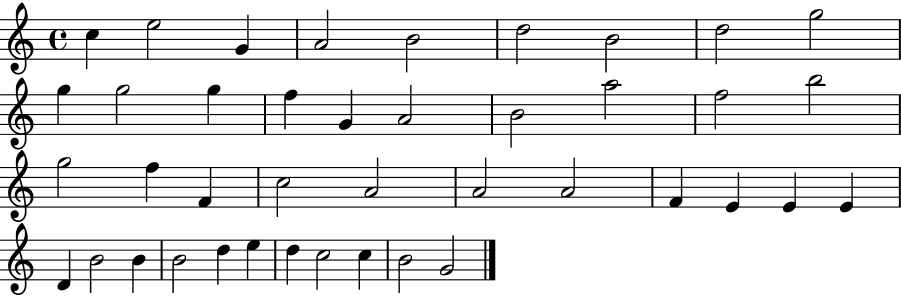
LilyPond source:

{
  \clef treble
  \time 4/4
  \defaultTimeSignature
  \key c \major
  c''4 e''2 g'4 | a'2 b'2 | d''2 b'2 | d''2 g''2 | \break g''4 g''2 g''4 | f''4 g'4 a'2 | b'2 a''2 | f''2 b''2 | \break g''2 f''4 f'4 | c''2 a'2 | a'2 a'2 | f'4 e'4 e'4 e'4 | \break d'4 b'2 b'4 | b'2 d''4 e''4 | d''4 c''2 c''4 | b'2 g'2 | \break \bar "|."
}